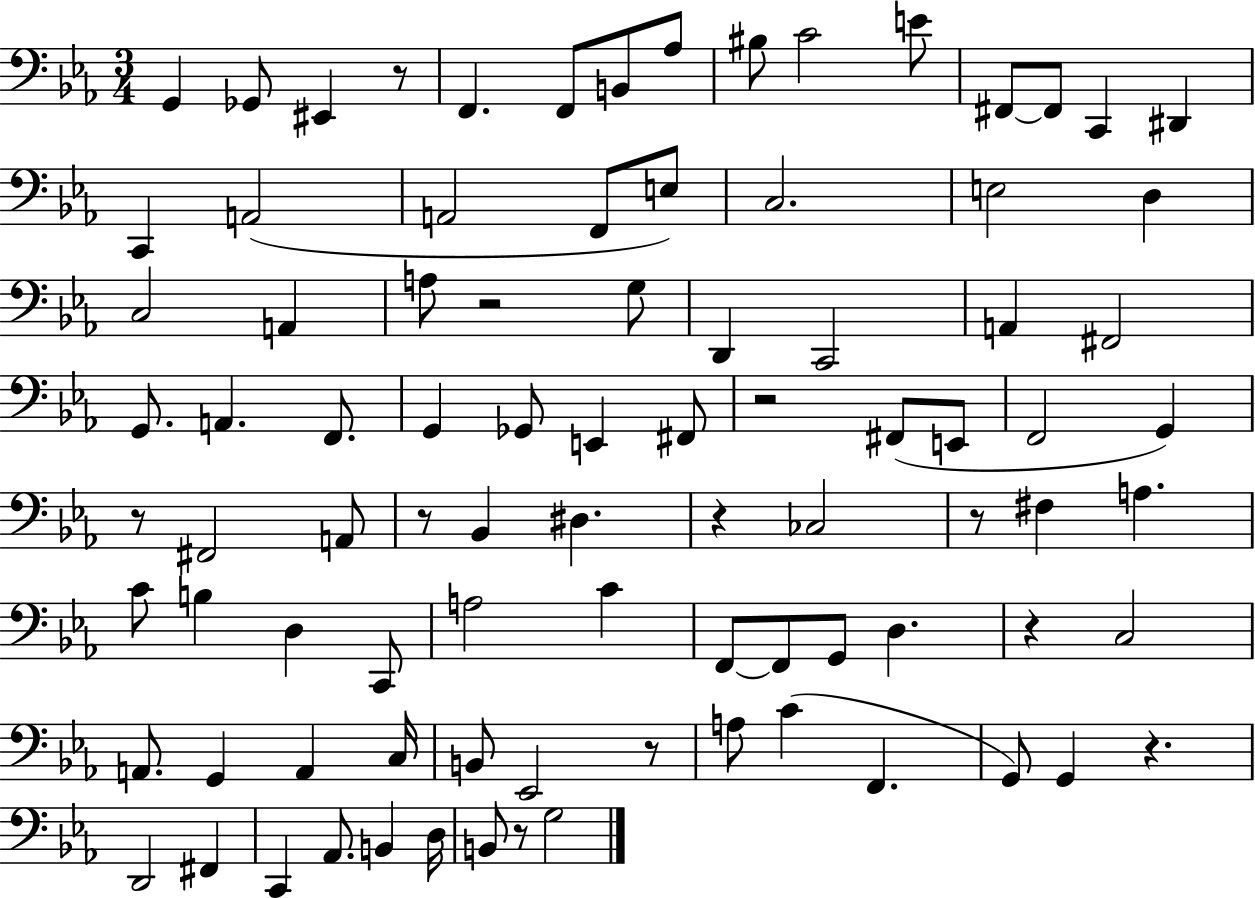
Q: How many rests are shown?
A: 11